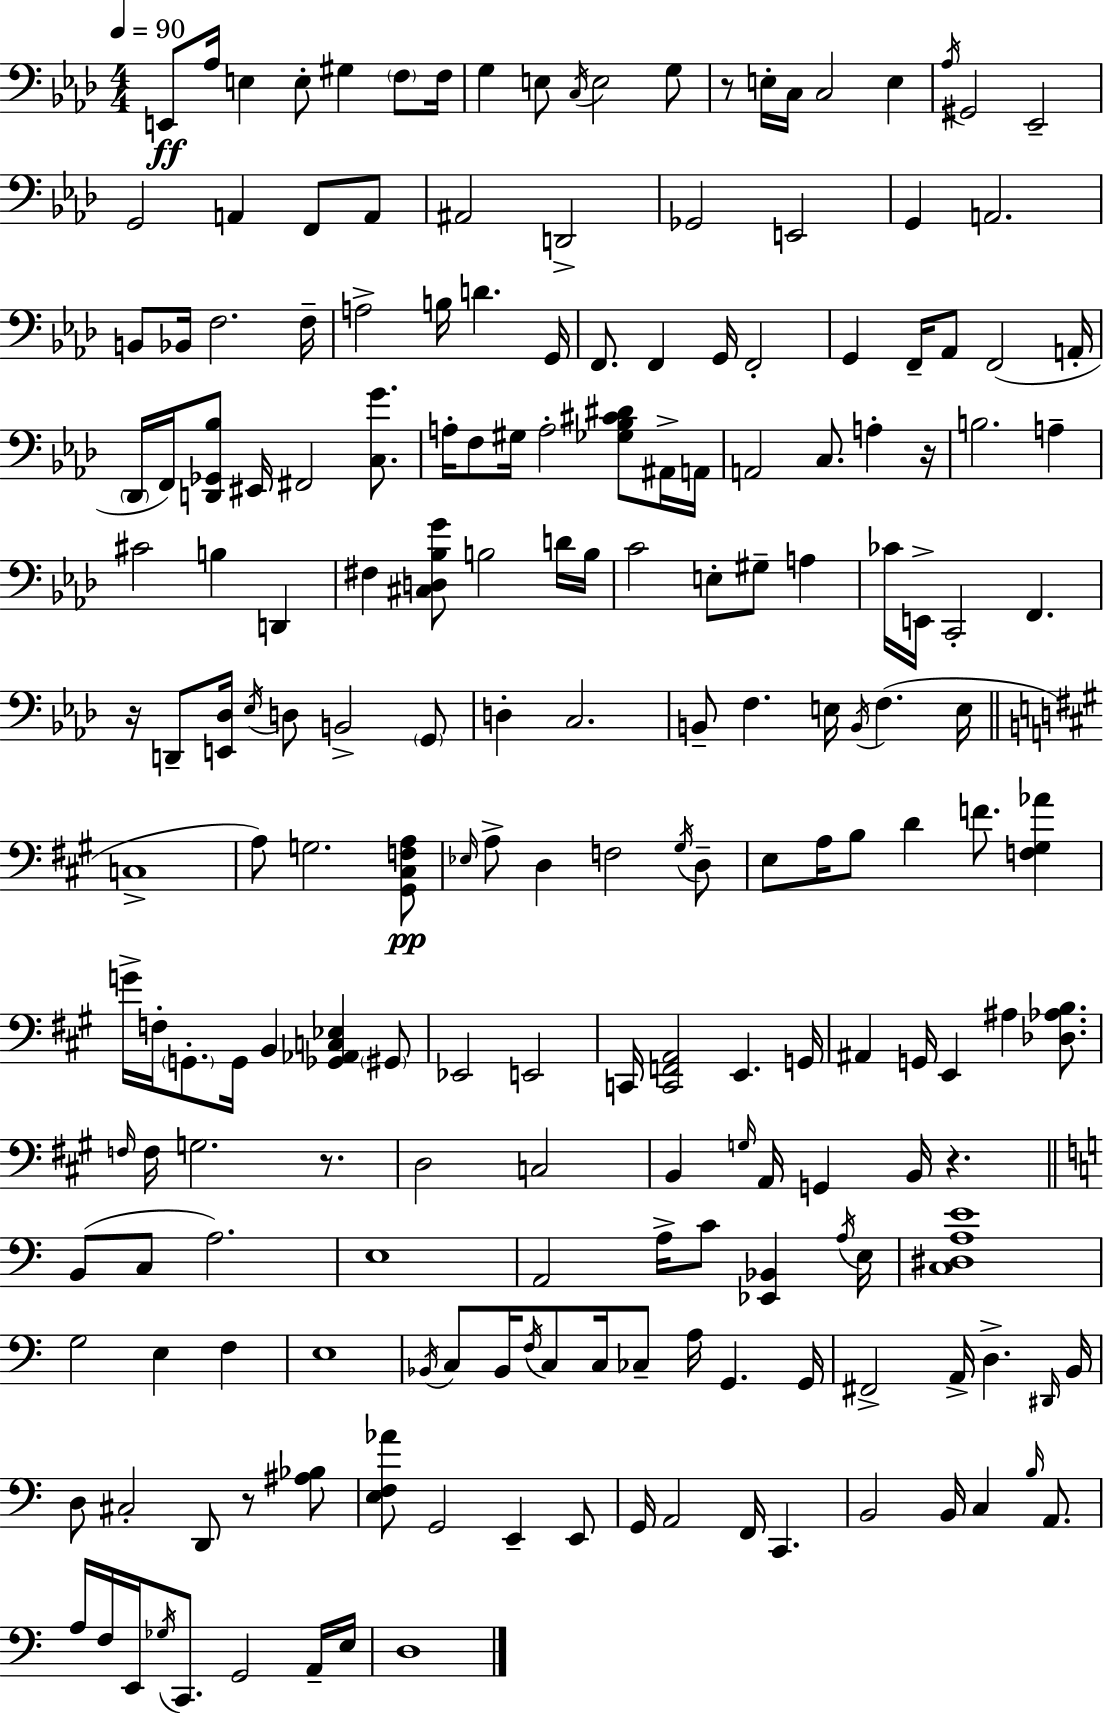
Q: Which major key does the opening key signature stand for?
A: Ab major